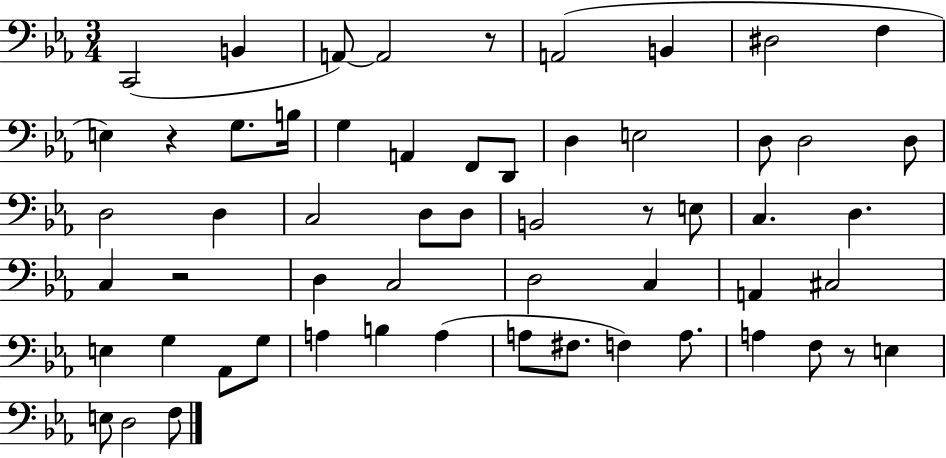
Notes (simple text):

C2/h B2/q A2/e A2/h R/e A2/h B2/q D#3/h F3/q E3/q R/q G3/e. B3/s G3/q A2/q F2/e D2/e D3/q E3/h D3/e D3/h D3/e D3/h D3/q C3/h D3/e D3/e B2/h R/e E3/e C3/q. D3/q. C3/q R/h D3/q C3/h D3/h C3/q A2/q C#3/h E3/q G3/q Ab2/e G3/e A3/q B3/q A3/q A3/e F#3/e. F3/q A3/e. A3/q F3/e R/e E3/q E3/e D3/h F3/e